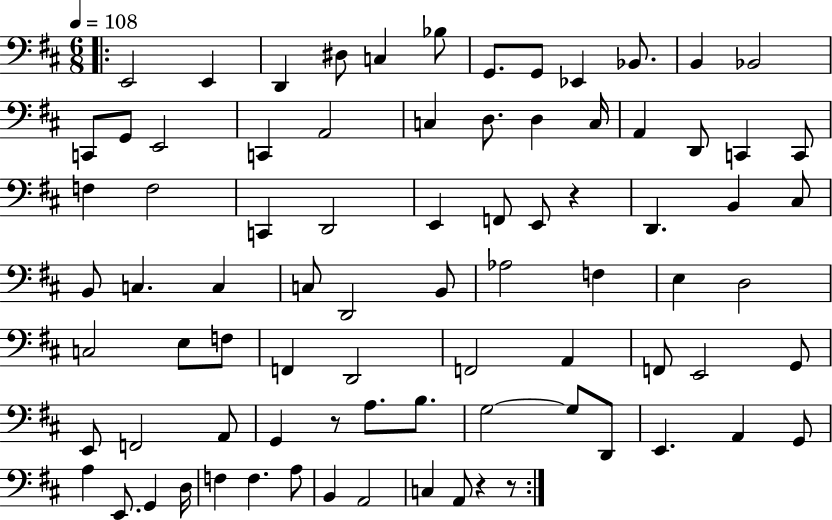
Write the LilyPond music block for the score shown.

{
  \clef bass
  \numericTimeSignature
  \time 6/8
  \key d \major
  \tempo 4 = 108
  \repeat volta 2 { \bar ".|:" e,2 e,4 | d,4 dis8 c4 bes8 | g,8. g,8 ees,4 bes,8. | b,4 bes,2 | \break c,8 g,8 e,2 | c,4 a,2 | c4 d8. d4 c16 | a,4 d,8 c,4 c,8 | \break f4 f2 | c,4 d,2 | e,4 f,8 e,8 r4 | d,4. b,4 cis8 | \break b,8 c4. c4 | c8 d,2 b,8 | aes2 f4 | e4 d2 | \break c2 e8 f8 | f,4 d,2 | f,2 a,4 | f,8 e,2 g,8 | \break e,8 f,2 a,8 | g,4 r8 a8. b8. | g2~ g8 d,8 | e,4. a,4 g,8 | \break a4 e,8. g,4 d16 | f4 f4. a8 | b,4 a,2 | c4 a,8 r4 r8 | \break }
}